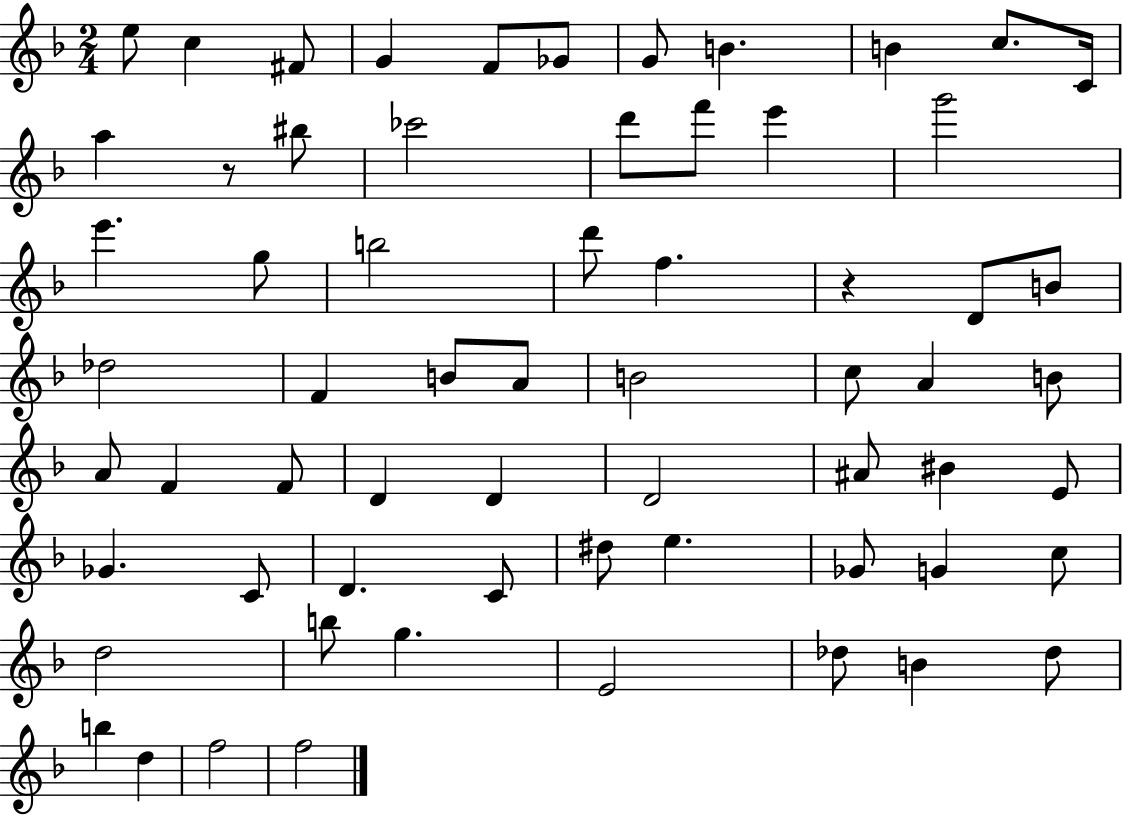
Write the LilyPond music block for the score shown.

{
  \clef treble
  \numericTimeSignature
  \time 2/4
  \key f \major
  e''8 c''4 fis'8 | g'4 f'8 ges'8 | g'8 b'4. | b'4 c''8. c'16 | \break a''4 r8 bis''8 | ces'''2 | d'''8 f'''8 e'''4 | g'''2 | \break e'''4. g''8 | b''2 | d'''8 f''4. | r4 d'8 b'8 | \break des''2 | f'4 b'8 a'8 | b'2 | c''8 a'4 b'8 | \break a'8 f'4 f'8 | d'4 d'4 | d'2 | ais'8 bis'4 e'8 | \break ges'4. c'8 | d'4. c'8 | dis''8 e''4. | ges'8 g'4 c''8 | \break d''2 | b''8 g''4. | e'2 | des''8 b'4 des''8 | \break b''4 d''4 | f''2 | f''2 | \bar "|."
}